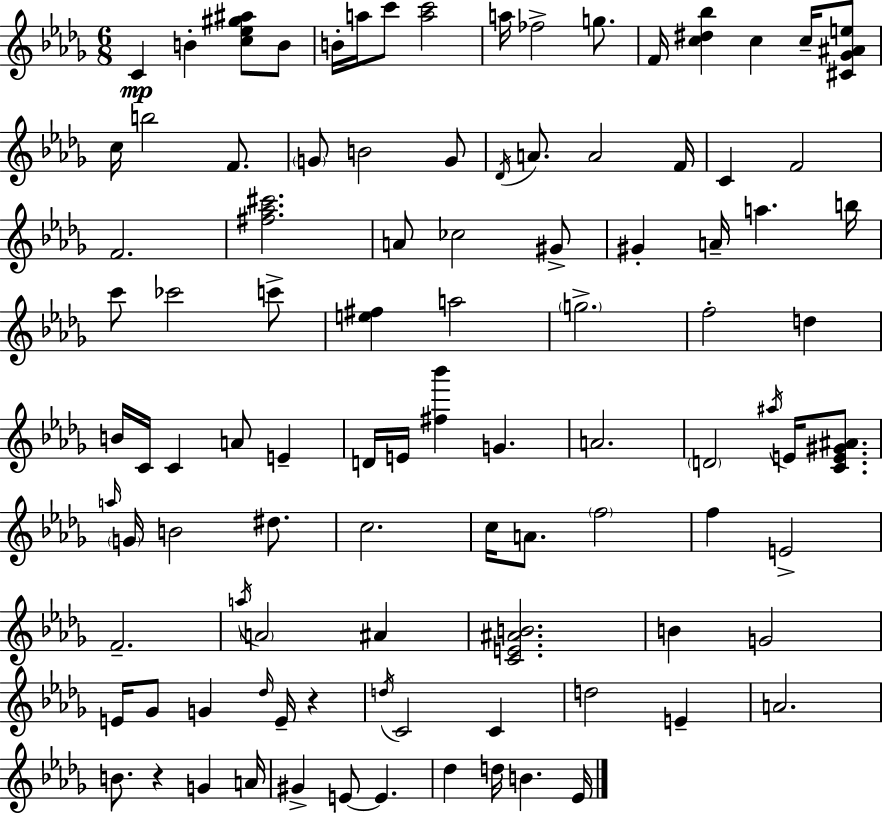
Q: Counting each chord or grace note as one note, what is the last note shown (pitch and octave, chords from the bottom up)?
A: Eb4